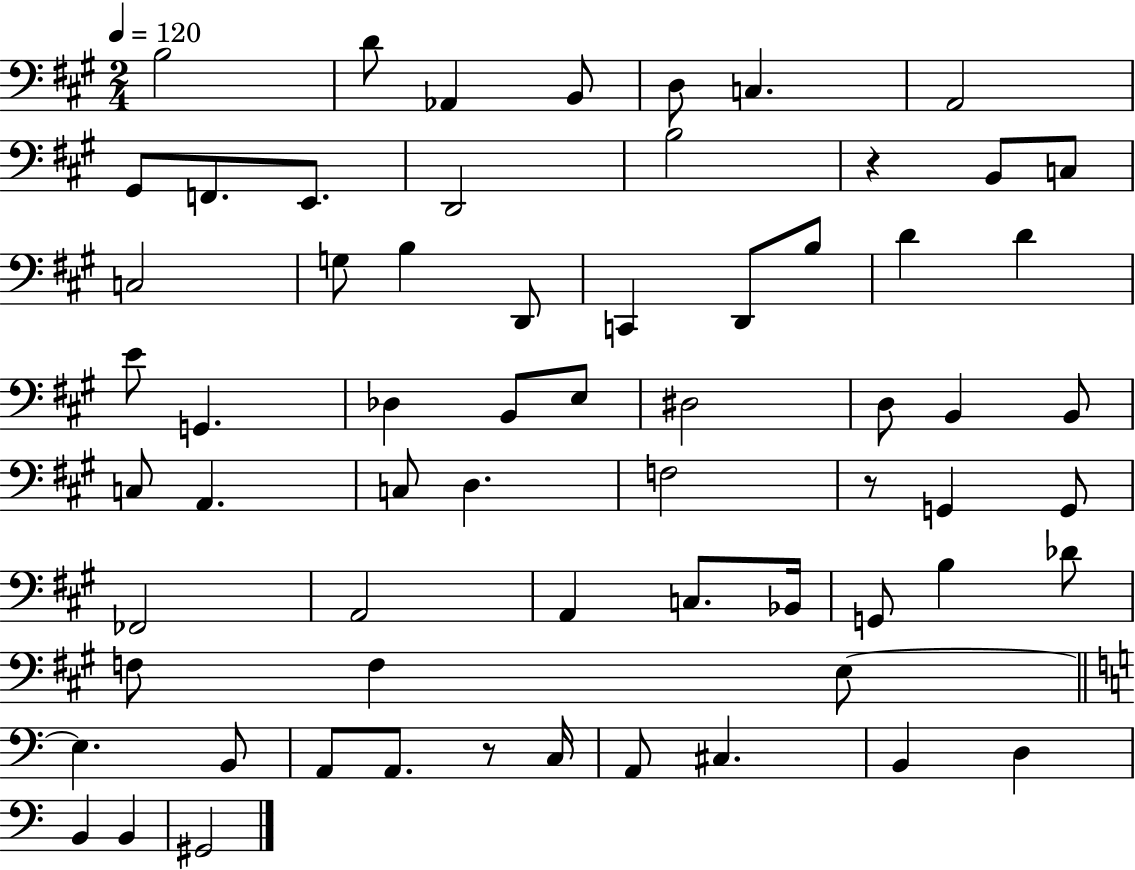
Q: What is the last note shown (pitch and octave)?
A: G#2